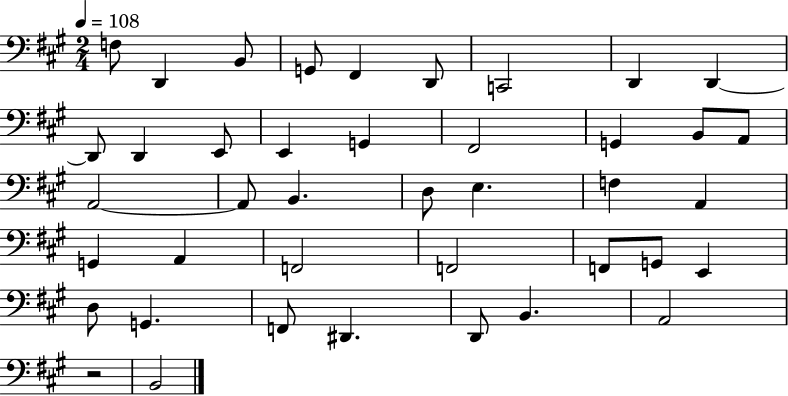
{
  \clef bass
  \numericTimeSignature
  \time 2/4
  \key a \major
  \tempo 4 = 108
  f8 d,4 b,8 | g,8 fis,4 d,8 | c,2 | d,4 d,4~ | \break d,8 d,4 e,8 | e,4 g,4 | fis,2 | g,4 b,8 a,8 | \break a,2~ | a,8 b,4. | d8 e4. | f4 a,4 | \break g,4 a,4 | f,2 | f,2 | f,8 g,8 e,4 | \break d8 g,4. | f,8 dis,4. | d,8 b,4. | a,2 | \break r2 | b,2 | \bar "|."
}